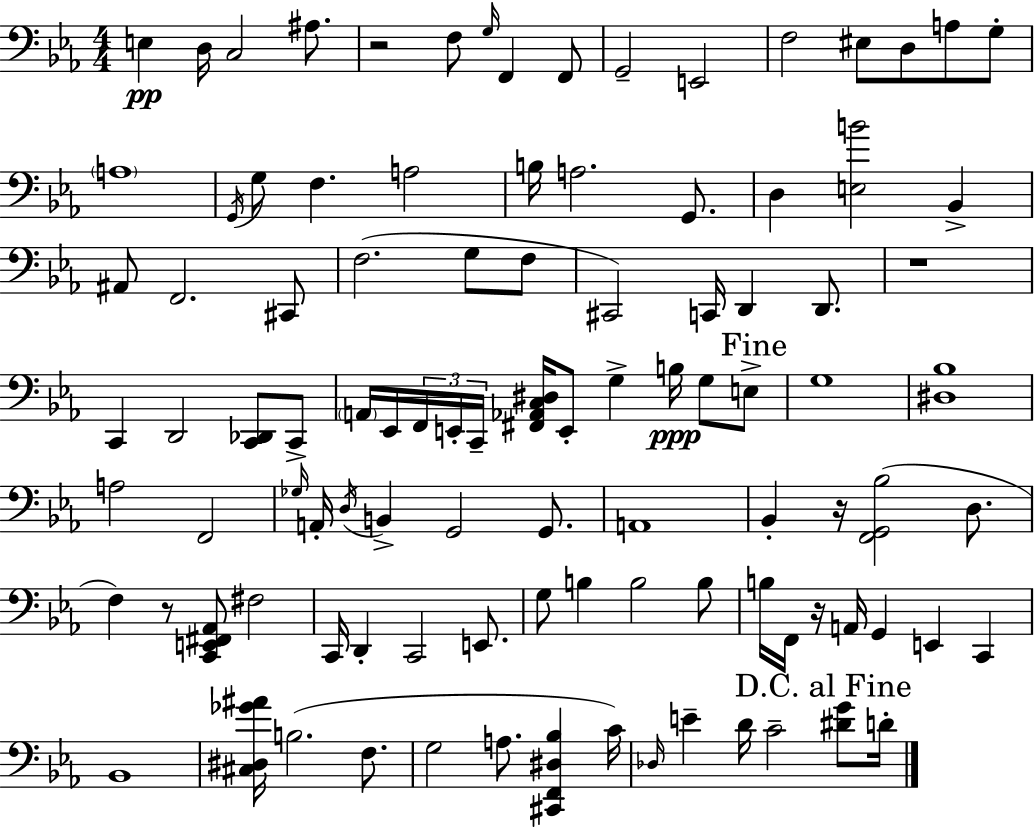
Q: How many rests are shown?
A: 5